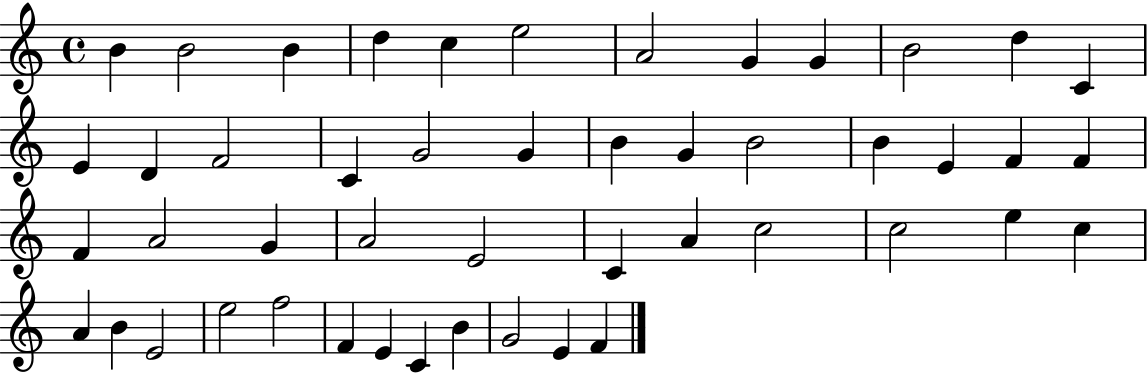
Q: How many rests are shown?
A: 0